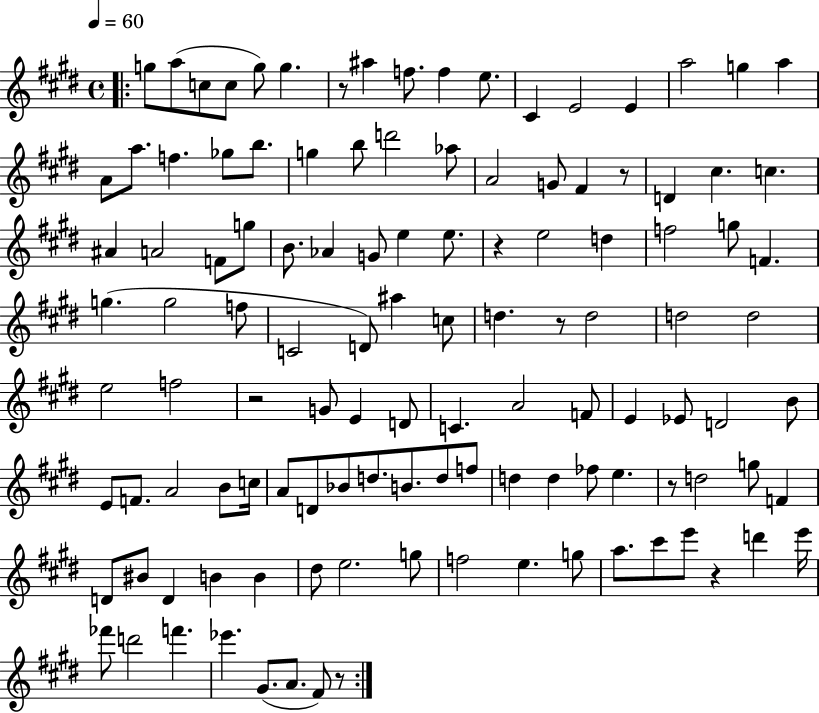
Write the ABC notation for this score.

X:1
T:
M:C
L:1/8
Q:1/4=60
K:E
|: =g (a =c =c =g) =g3 | z ^a2 =f3/2 =f2 e3/2 | C2 E4 E2 | a4 =g2 a2 |
A a3/2 =f3 _g b3/2 | =g2 b =d'4 _a | A4 =G F2 z | =D2 c3 =c3 |
^A2 =A4 =F =g | B3/2 _A2 =G e2 e3/2 | z2 e4 =d2 | =f4 =g =F3 |
(=g3 =g4 =f | =C4 =D) ^a2 =c | =d3 z =d4 | =d4 =d4 |
e4 =f4 | z4 =G E2 =D | =C3 A4 =F | E2 _E =D4 B |
E =F3/2 A4 B =c/2 | A =D _B =d3/2 =B3/2 =d =f | =d2 =d2 _f e3 | z =d4 =g =F2 |
=D ^B =D2 =B2 =B2 | d e6 =g | =f4 e3 =g | a3/2 c' e' z2 =d'2 e'/2 |
_f' =d'4 =f'3 | _e'3 (G3/2 A3/2 F) z :|